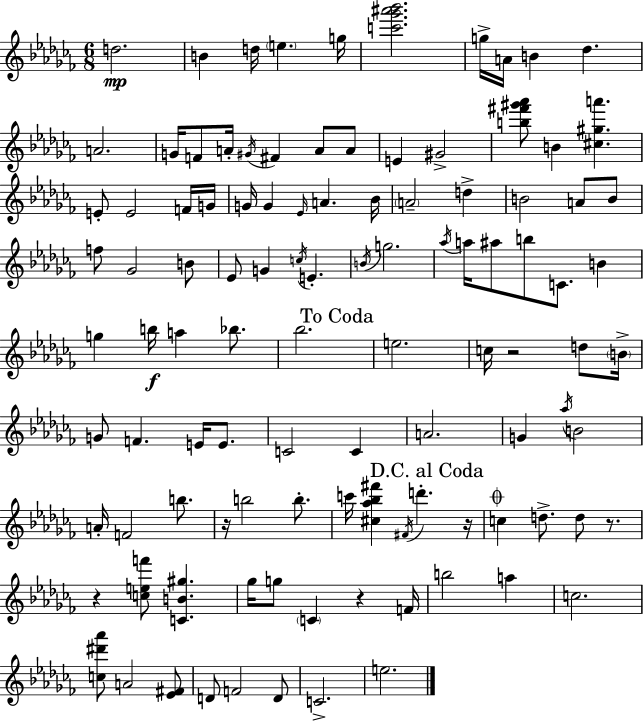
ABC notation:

X:1
T:
M:6/8
L:1/8
K:Abm
!mp!=d6 | =B2 =d/2 =e3 =g/2 | [=c'g'^a'b']6 | !accent!=g/2 =A/2 =B2 d3 |
=A6 | =G/2 =F .=A/2 {/^G/2} ^F2 =A =A | =E2 !accent!^G4 | [=b^f'^g'a'] =B2 [^c^g=a']3 |
.=E =E4 =F/2 =G/2 | =G/2 =G2 {E/2} =A3 B/2 | !tenuto!=A4 !accent!=d2 | =B4 =A =B |
=f G4 =B | E =G2 {/=c/2} .=E3 | {/=B/2} =g6 | {/a/2} =a/2 ^a =b =C3/2 =B2 |
=g2 !f!=b/2 =a2 _b3/2 | b6 "^To Coda"| =e6 | =c/2 z4 =d !accent!=B/2 |
=G =F3 =E/2 =E3/2 | =C4 =C2 | =A6 | =G2 {/a/2} =B4 |
.=A/2 =F4 =b3/2 | z/2 =b4 .=b3/2 | =c'/2 [^cab^f']2 {/^F/2} .=d'3 z/2 "^D.C. al Coda"| !coda!=c2 !accent!=d3/2 =d z3/2 |
z2 [=c=e=f'] [=C=B^g]3 | g/2 =g =C2 z2 =F/2 | =b4 =a2 | =c6 |
[=c^d'a'] =A4 [E^F] | =D =F4 =D | !accent!=C6 | =e6 |]